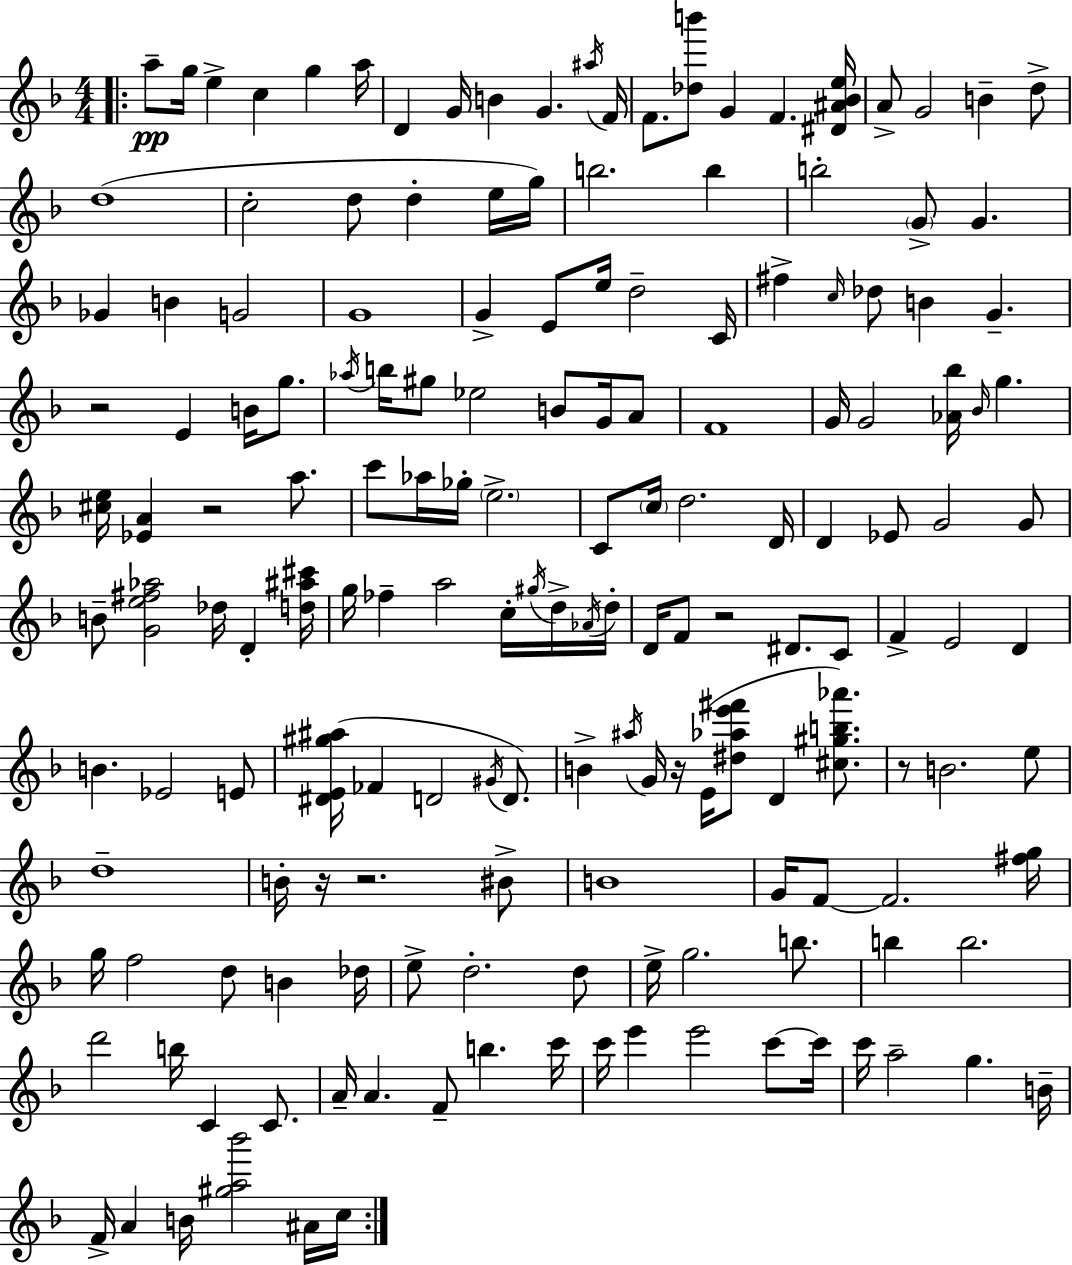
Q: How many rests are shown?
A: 7